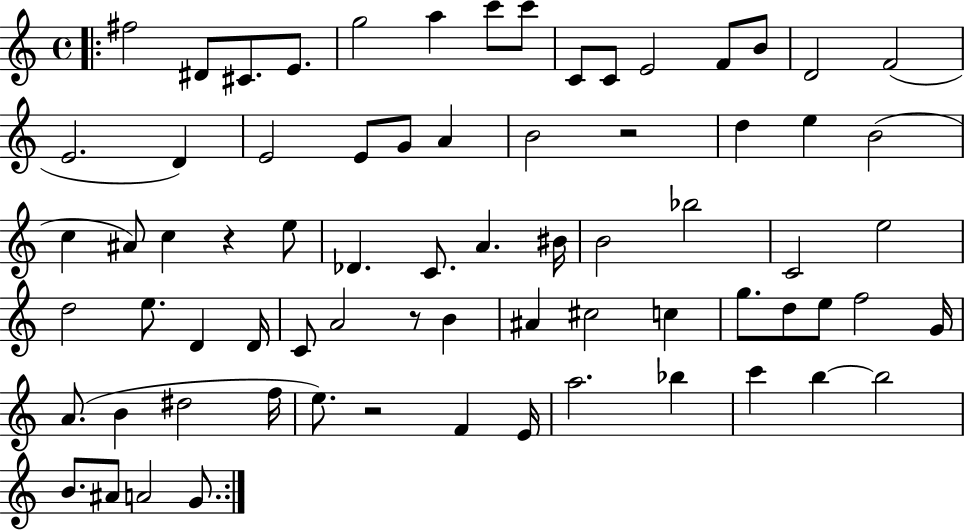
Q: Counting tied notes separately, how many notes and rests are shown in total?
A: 72